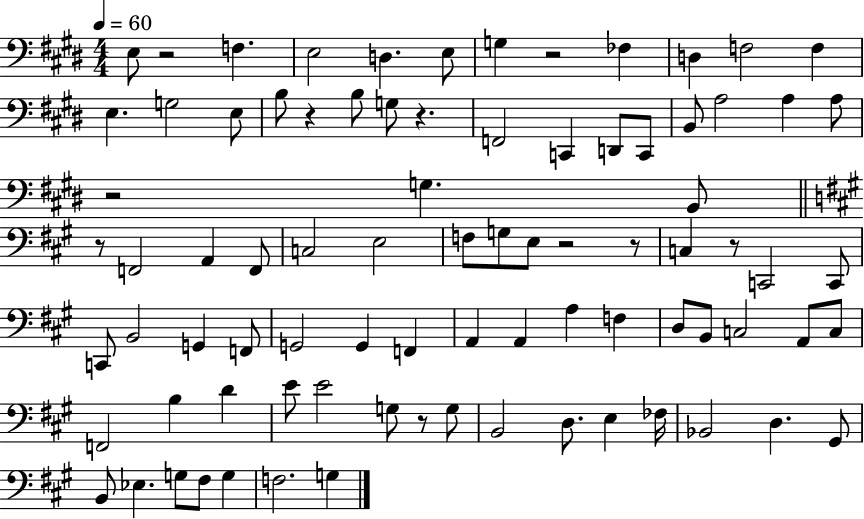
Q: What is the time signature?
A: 4/4